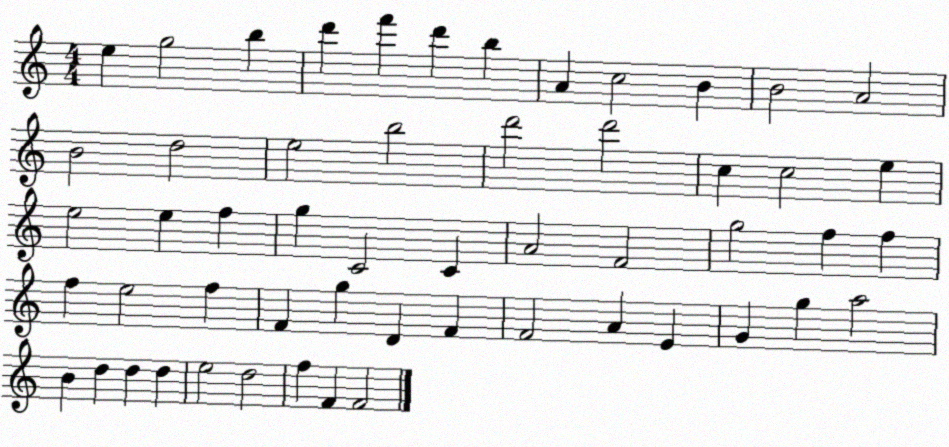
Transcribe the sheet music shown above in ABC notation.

X:1
T:
M:4/4
L:1/8
K:C
e2 g4 b2 | d'2 f'2 d'2 b2 | A2 c4 B2 | B4 A4 |
B4 d4 | e4 b4 | d'4 d'4 | c2 c4 e2 |
e4 e2 f2 | g2 C4 C2 | A4 F4 | g4 f2 f2 |
f2 e4 f2 | F2 g2 D2 F2 | F4 A2 E2 | G2 g2 a4 |
B2 d2 d2 d2 | e4 d4 | f2 F2 F4 |]